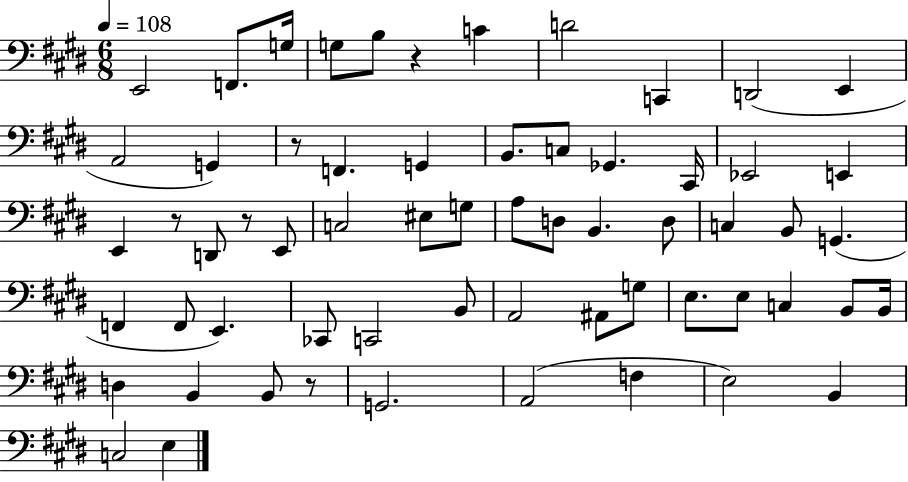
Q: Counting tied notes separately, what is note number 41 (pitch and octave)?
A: A#2